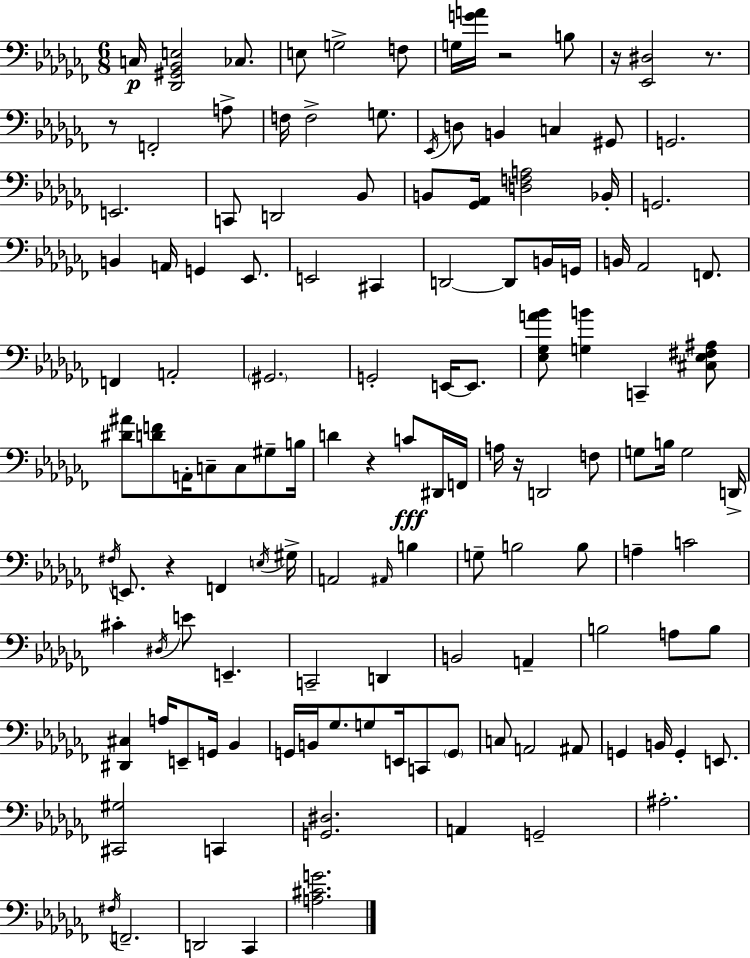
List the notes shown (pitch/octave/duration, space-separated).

C3/s [Db2,G#2,Bb2,E3]/h Cb3/e. E3/e G3/h F3/e G3/s [G4,A4]/s R/h B3/e R/s [Eb2,D#3]/h R/e. R/e F2/h A3/e F3/s F3/h G3/e. {Eb2/s} D3/e B2/q C3/q G#2/e G2/h. E2/h. C2/e D2/h Bb2/e B2/e [Gb2,Ab2]/s [D3,F3,A3]/h Bb2/s G2/h. B2/q A2/s G2/q Eb2/e. E2/h C#2/q D2/h D2/e B2/s G2/s B2/s Ab2/h F2/e. F2/q A2/h G#2/h. G2/h E2/s E2/e. [Eb3,Gb3,A4,Bb4]/e [G3,B4]/q C2/q [C#3,Eb3,F#3,A#3]/e [D#4,A#4]/e [D4,F4]/e A2/s C3/e C3/e G#3/e B3/s D4/q R/q C4/e D#2/s F2/s A3/s R/s D2/h F3/e G3/e B3/s G3/h D2/s {F#3/s} E2/e. R/q F2/q {E3/s} G#3/s A2/h {A#2/s} B3/q G3/e B3/h B3/e A3/q C4/h C#4/q {D#3/s} E4/e E2/q. C2/h D2/q B2/h A2/q B3/h A3/e B3/e [D#2,C#3]/q A3/s E2/e G2/s Bb2/q G2/s B2/s Gb3/e. G3/e E2/s C2/e G2/e C3/e A2/h A#2/e G2/q B2/s G2/q E2/e. [C#2,G#3]/h C2/q [G2,D#3]/h. A2/q G2/h A#3/h. {F#3/s} F2/h. D2/h Cb2/q [A3,C#4,G4]/h.